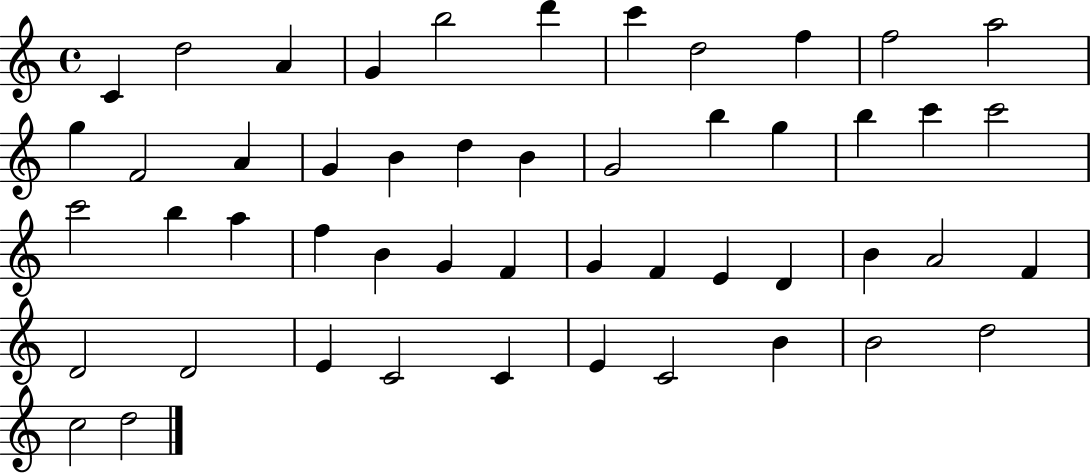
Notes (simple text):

C4/q D5/h A4/q G4/q B5/h D6/q C6/q D5/h F5/q F5/h A5/h G5/q F4/h A4/q G4/q B4/q D5/q B4/q G4/h B5/q G5/q B5/q C6/q C6/h C6/h B5/q A5/q F5/q B4/q G4/q F4/q G4/q F4/q E4/q D4/q B4/q A4/h F4/q D4/h D4/h E4/q C4/h C4/q E4/q C4/h B4/q B4/h D5/h C5/h D5/h